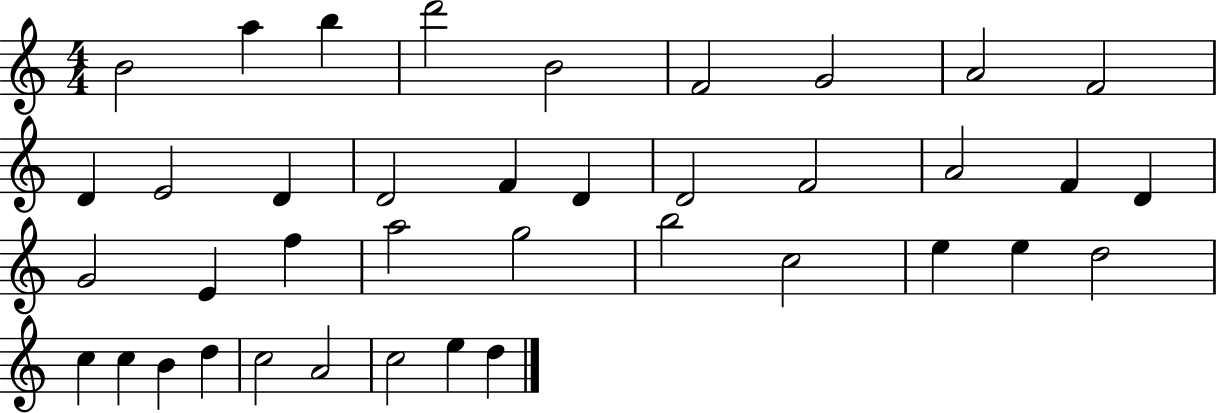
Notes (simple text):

B4/h A5/q B5/q D6/h B4/h F4/h G4/h A4/h F4/h D4/q E4/h D4/q D4/h F4/q D4/q D4/h F4/h A4/h F4/q D4/q G4/h E4/q F5/q A5/h G5/h B5/h C5/h E5/q E5/q D5/h C5/q C5/q B4/q D5/q C5/h A4/h C5/h E5/q D5/q